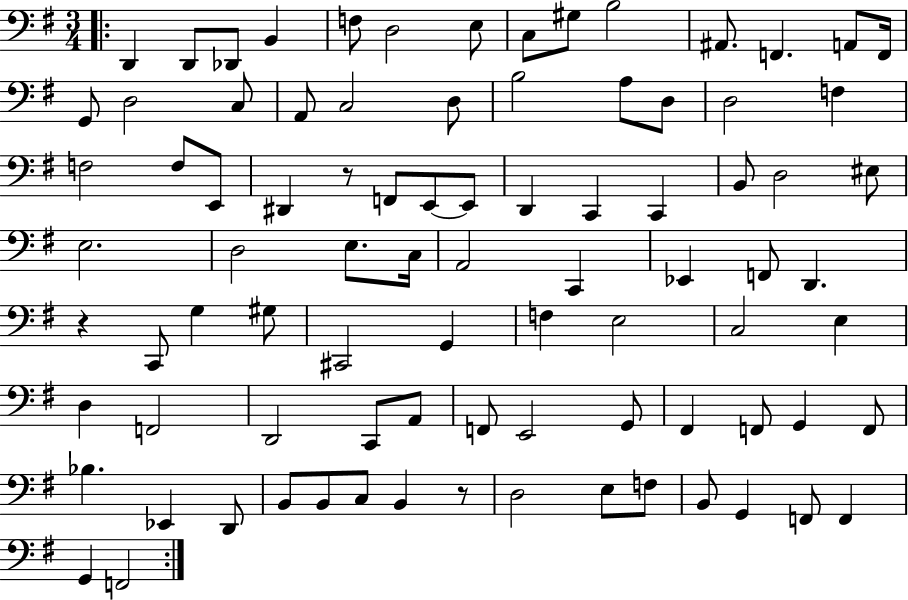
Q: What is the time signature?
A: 3/4